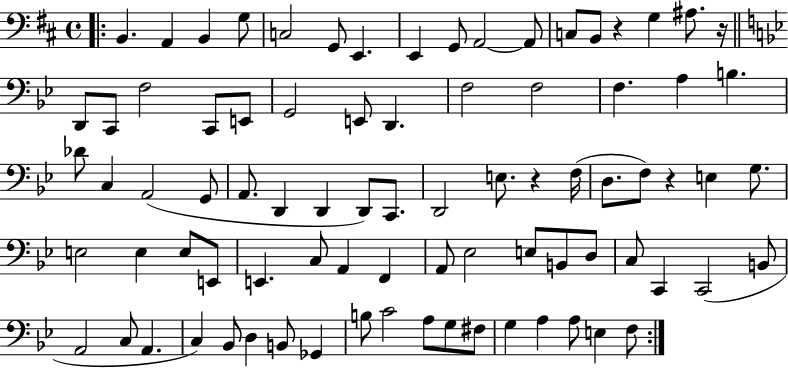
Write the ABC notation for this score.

X:1
T:
M:C
L:1/8
K:D clef=bass
|: B,,3 A,,2 B,,2 G, | =C,4 G,, E,,3 | E,,2 G,, A,,4- A,, | =C, B,, z2 G,2 ^A,3/2 z/2 ||
K:Gm clef=bass
D,, C,, F,4 C,, =E,, | G,,4 =E,, D,,3 | F,4 F,4 | F,3 A,2 =B,3 |
_D C,2 (A,,4 G,, | A,,3/2 D,,2 D,,2 D,,) C,,3/2 | D,,4 =E,3/2 z2 (F,/2 | D,3/2 F,) z2 =E,2 G,3/2 |
=E,4 =E,2 =E, =E,, | =E,,3 C, A,,2 F,,2 | A,, E,4 =E, =B,, D, | C, C,,2 (C,,4 =B,, |
A,,4 C, A,,3 | C,2) B,, D,2 =B,, _G,,2 | =B, C4 A, G, ^F, | G,2 A,2 A, =E,2 F, :|